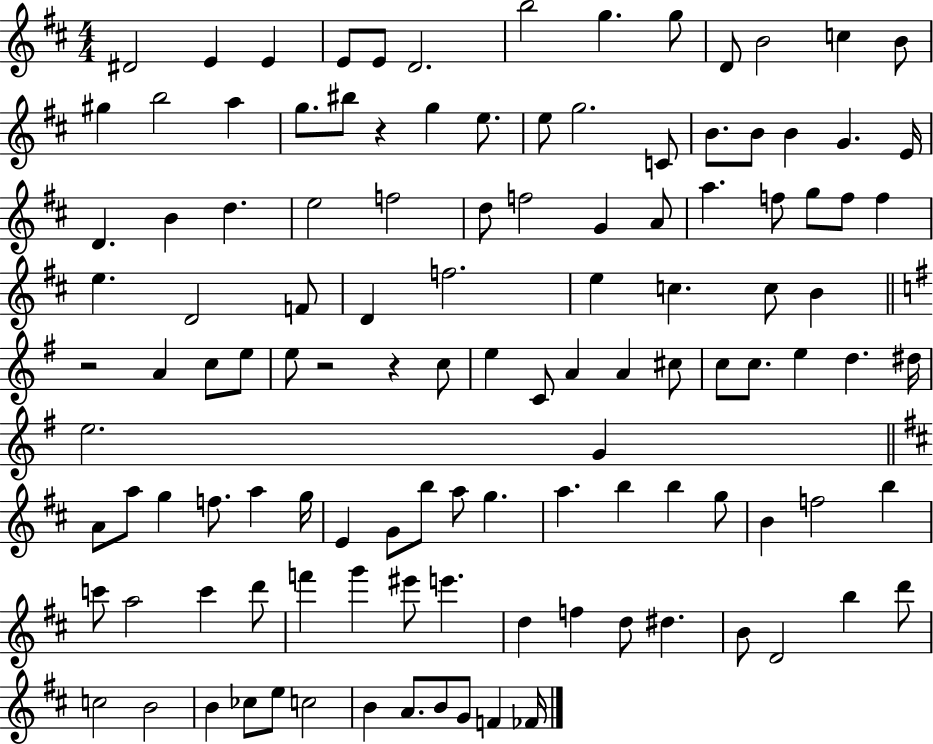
D#4/h E4/q E4/q E4/e E4/e D4/h. B5/h G5/q. G5/e D4/e B4/h C5/q B4/e G#5/q B5/h A5/q G5/e. B#5/e R/q G5/q E5/e. E5/e G5/h. C4/e B4/e. B4/e B4/q G4/q. E4/s D4/q. B4/q D5/q. E5/h F5/h D5/e F5/h G4/q A4/e A5/q. F5/e G5/e F5/e F5/q E5/q. D4/h F4/e D4/q F5/h. E5/q C5/q. C5/e B4/q R/h A4/q C5/e E5/e E5/e R/h R/q C5/e E5/q C4/e A4/q A4/q C#5/e C5/e C5/e. E5/q D5/q. D#5/s E5/h. G4/q A4/e A5/e G5/q F5/e. A5/q G5/s E4/q G4/e B5/e A5/e G5/q. A5/q. B5/q B5/q G5/e B4/q F5/h B5/q C6/e A5/h C6/q D6/e F6/q G6/q E#6/e E6/q. D5/q F5/q D5/e D#5/q. B4/e D4/h B5/q D6/e C5/h B4/h B4/q Cb5/e E5/e C5/h B4/q A4/e. B4/e G4/e F4/q Fb4/s